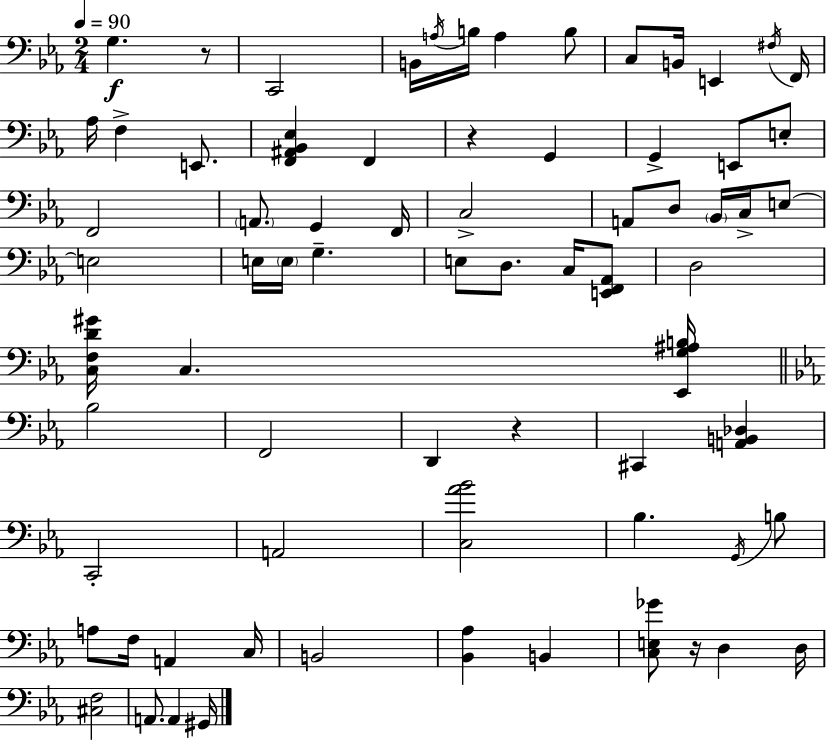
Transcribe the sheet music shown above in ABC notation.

X:1
T:
M:2/4
L:1/8
Q:1/4=90
K:Cm clef=bass
!f!G,3 z | C,,4 | =B,,/2 {/=A,/2} =B,/2 =A,2 =B, | C, =B,,/2 =E,,2 {/^F,/2} =F,,/2 |
A,/2 !accent!F,2 =E,,3/2 | [F,,^A,,B,,E,]2 F,,2 | z2 G,,2 | !accent!G,,2 =E,, .=E, |
F,,4 | =A,,3/2 G,,2 F,,/2 | !accent!C,4 | =A,, D, B,,/2 !accent!C,/2 =E,- |
=E,4 | =E,/2 =E,/2 !tenuto!G,3 | =E, D,3/2 C,/2 [=E,,F,,A,,] | D,4 |
[C,F,D^G]/2 C,3 [E,,=G,^A,=B,]/2 ||
K:Eb clef=bass
B,4 | F,,4 | D,,2 z2 | ^C,,2 [=A,,=B,,_D,]2 |
.C,,4 | =A,,4 | [C,AB]4 | B,3 {/G,,/2} =B, |
=A, F,/2 =A,,2 C,/2 | =B,,4 | [B,,A,]2 =B,,2 | [C,=E,_G] z/2 D,2 D,/2 |
[^C,F,]4 | =A,,3/2 =A,,2 ^G,,/2 |]